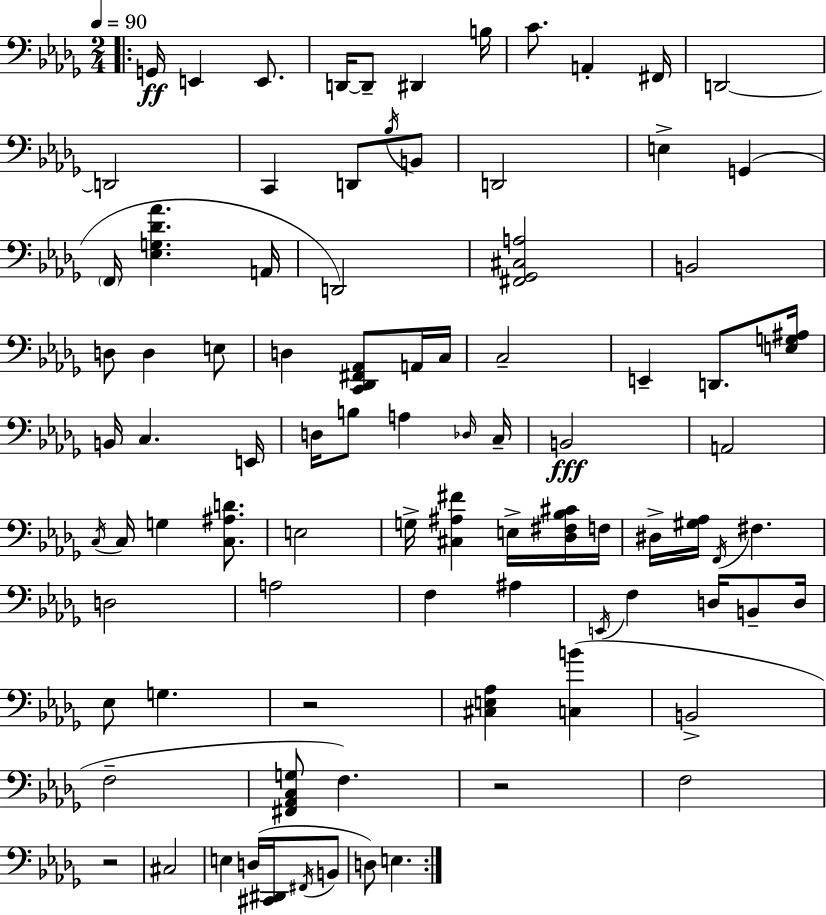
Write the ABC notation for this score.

X:1
T:
M:2/4
L:1/8
Q:1/4=90
K:Bbm clef=bass
|: !ff!=G,,/2 =E,,2 =E,,3/2 | =D,,/2- !tenuto!=D,, ^D,,2 =B,/2 | C3/2 .=A,,2 ^F,,/2 | =D,,4- |
=D,,4 | C,,2 =D,, {/B,/2} =B,, | =D,,4 | !accent!=E,2 (=G,,2 |
F,,/2 [E,=G,DA]3 =A,,/2 | =D,,4) | [^F,,G,,^C,=A,]4 | =B,,4 |
=D, =D,2 =E, | =D,2 [C,,_D,,^F,,A,,] =A,,/2 C,/2 | !tenuto!C,4 | !tenuto!=E,,2 =D,,3/2 [=E,=G,^A,]/2 |
=B,,/2 C,3 =E,,/2 | =D,/2 =B, =A,2 {_D,/2} !tenuto!C,/2 | !fff!=B,,4 | =A,,4 |
{/C,/2} C,/2 =G,2 [C,^A,=D]3/2 | =E,4 | !accent!=G,/2 [^C,^A,^F]2 !accent!=E,/2 [D,^F,B,^C]/2 =F,/2 | !accent!^D,/2 [^G,A,]/2 {/F,,/2} ^F,3 |
=D,4 | =A,4 | F,2 ^A,2 | {/=E,,/2} F,2 =D,/2 !tenuto!=B,, =D,/2 |
E, =G,3 | z4 | [^C,=E,A,]2 ([=C,=B]2 | !accent!=B,,4 |
!tenuto!F,4 | [^F,,A,,C,=G,] =F,3) | z4 | F,4 |
z4 | ^C,4 | =E,2 (=D,/2 [^C,,^D,,]/2 {/^F,,/2} =B,, | =D,) =E,3 :|